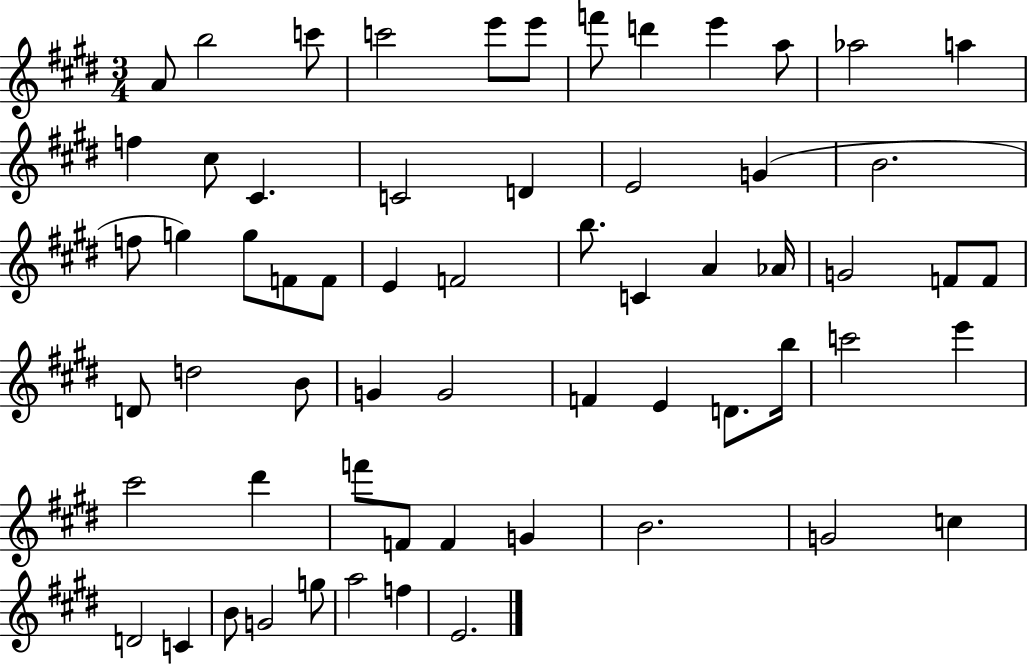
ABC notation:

X:1
T:
M:3/4
L:1/8
K:E
A b4 =c' | =c'4 e' e' | =f' =d'2 e'2 a | _a4 =a2 |
=f2 c C3 | =C4 =D2 | E4 (=G2 | B6 |
=f =g2) =g =F =F | E2 =F4 | b3/2 =C2 A2 _A/2 | =G4 =F =F |
=D =d4 B | =G2 =G4 | =F2 E2 =D3/2 b/2 | =c'4 e'2 |
c'4 d'2 | =f' =F =F2 =G2 | B6 | =G4 =c2 |
=D4 =C2 | B =G4 =g | a4 =f2 | E6 |]